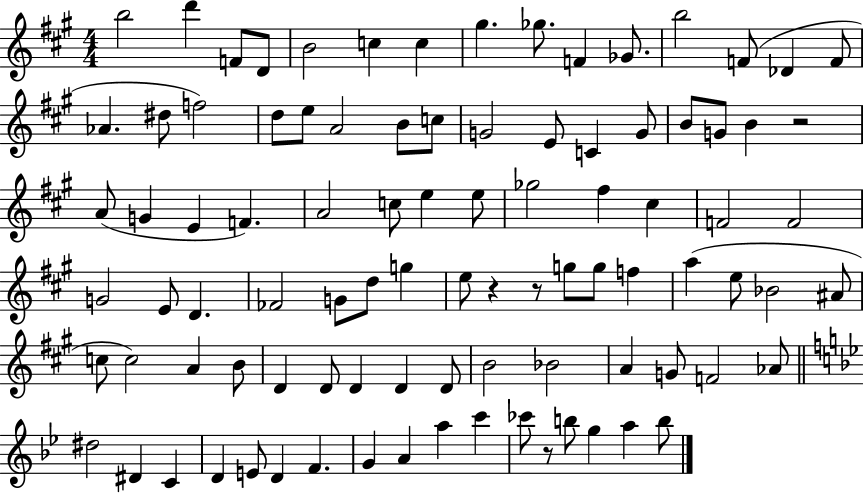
X:1
T:
M:4/4
L:1/8
K:A
b4 d'2 =F D | B4 =c2 =c2 | g3 _g3/2 =F2 _G3/2 | b4 (=F _D2 =F |
_A3 ^d =f4) | d e A4 B =c | =G4 E =C2 =G | B =G B2 z4 |
(A =G2 E2 =F3) | A4 =c e2 e | _g4 f2 c2 | =F4 =F4 |
=G4 E D3 | _F4 =G d =g2 | e z2 z =g =g =f2 | (a2 e _B4 ^A |
=c =c4) A2 B | D2 D D2 D2 D | B4 _B4 | A2 =G =F4 _A ||
K:Bb
^d4 ^D2 C2 | D2 =E D2 F3 | G2 A2 a2 c'2 | _c' z =b g2 a2 =b |]